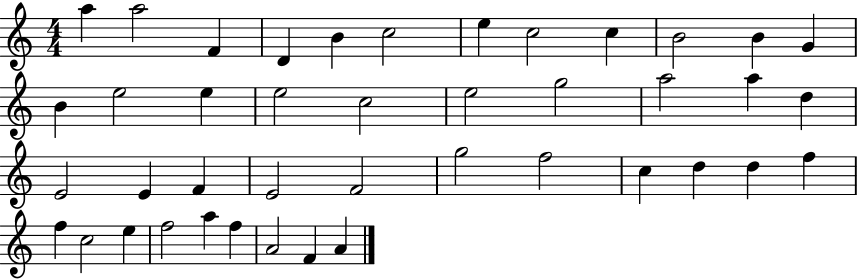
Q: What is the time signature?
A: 4/4